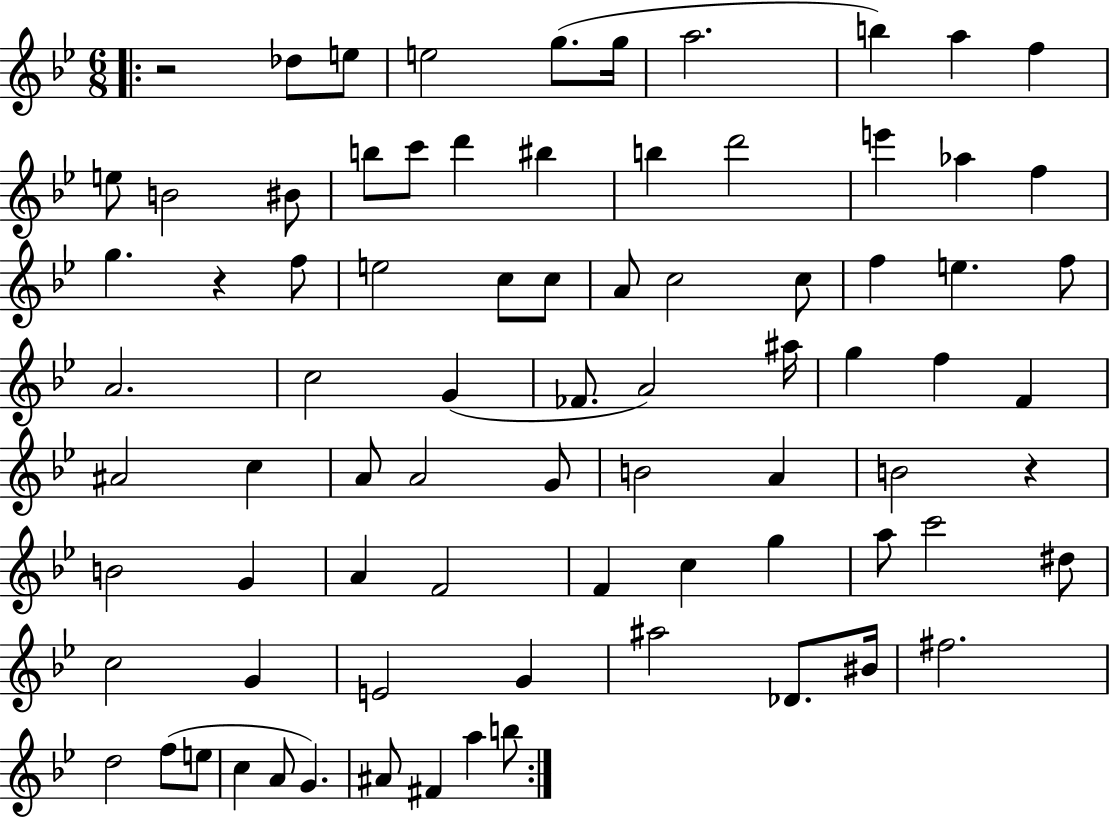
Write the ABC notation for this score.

X:1
T:
M:6/8
L:1/8
K:Bb
|: z4 _d =e | =e4 (g3/2 g/2 | a6 | =b2) a2 f2 |
=e =B4 ^B | =b c' d'2 ^b2 | =b2 d'4 | =e'2 _a2 f2 |
g3 z2 f | =e4 c c | A c4 c | f2 =e3 f |
A6 | c4 (G2 | _F3/2 A4) ^a/2 | g2 f2 F2 |
^A4 c2 | A A4 G | =B4 A2 | =B4 z2 |
=B4 G2 | A2 F4 | F2 c2 g2 | a c'4 ^d |
c4 G2 | =E4 G2 | ^a4 _D3/2 ^B/2 | ^f6 |
d4 (f =e | c2 A G3) | ^A ^F2 =a2 =b :|